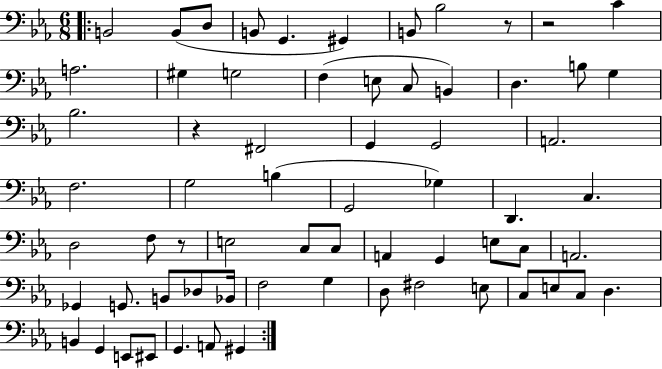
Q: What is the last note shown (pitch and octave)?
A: G#2